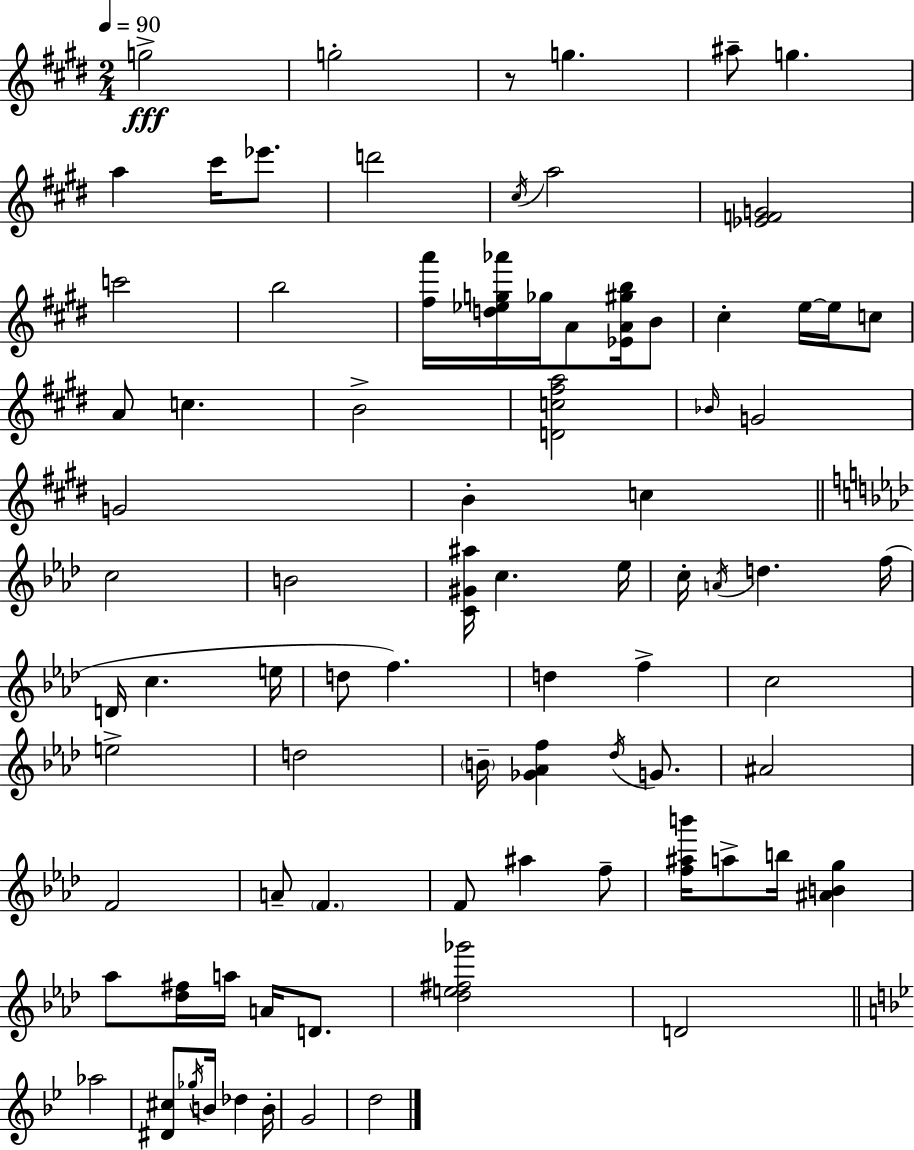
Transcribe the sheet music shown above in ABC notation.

X:1
T:
M:2/4
L:1/8
Q:1/4=90
K:E
!fff!!accent!=g4 | .=g4 | z =g3 | !tenuto!^a =g3 |
a2 c'/2 _e'3/2 | =d'4 | {/c/2} a4 | [_E=F=G]4 |
=c'4 | b4 | [fa']/2 [=d_e=g_a']/2 _g/2 =A [_E=A^gb]/2 B | .c2 e/2- e/2 =c |
A =c3 | !accent!B4 | [=D=cfa]4 | {_B/2} =G4 |
=G4 | .B2 =c2 ||
K:Ab
c4 | =B4 | [C^G^a]/2 c3 e/2 | .c/2 {/=A/2} =d3 (f/2 |
=D/2 c3 =e/2 | =d f3) | =d2 !accent!f2 | c4 |
!accent!=e4 | =d4 | !tenuto!=B/2 [_GAf]2 {/d/2} =G3/2 | ^A4 |
F4 | !tenuto!=A F3 | F ^a2 !tenuto!f | [f^a=b']/2 !accent!=a =b/2 [^A=Bg]2 |
a [d^f]/2 =a/2 =A/2 =D3/2 | [d=e^f_g']4 | =D4 ||
K:Bb
_a4 | [^D^c] {/_g/2} =B/2 _d2 .=B/2 | G4 | d4 |]